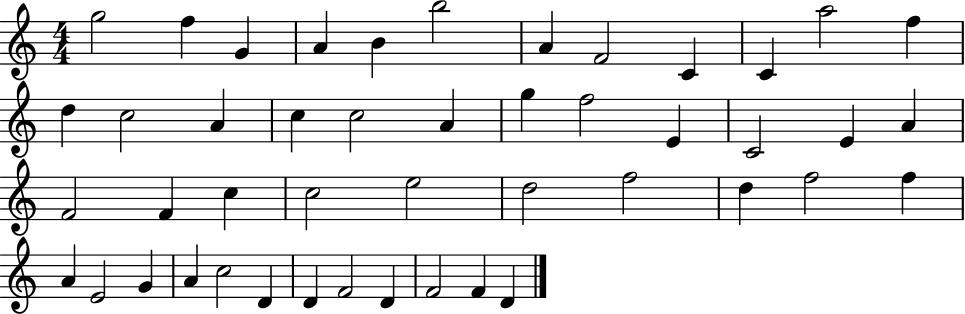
X:1
T:
M:4/4
L:1/8
K:C
g4 f2 G2 | A2 B2 b4 | A2 F4 C2 | C2 a4 f2 |
d2 c4 A2 | c2 c4 A2 | g2 f4 E2 | C4 E2 A2 |
F4 F2 c2 | c4 e4 | d4 f4 | d2 f4 f2 |
A2 E4 G2 | A2 c4 D2 | D2 F4 D2 | F4 F2 D2 |]